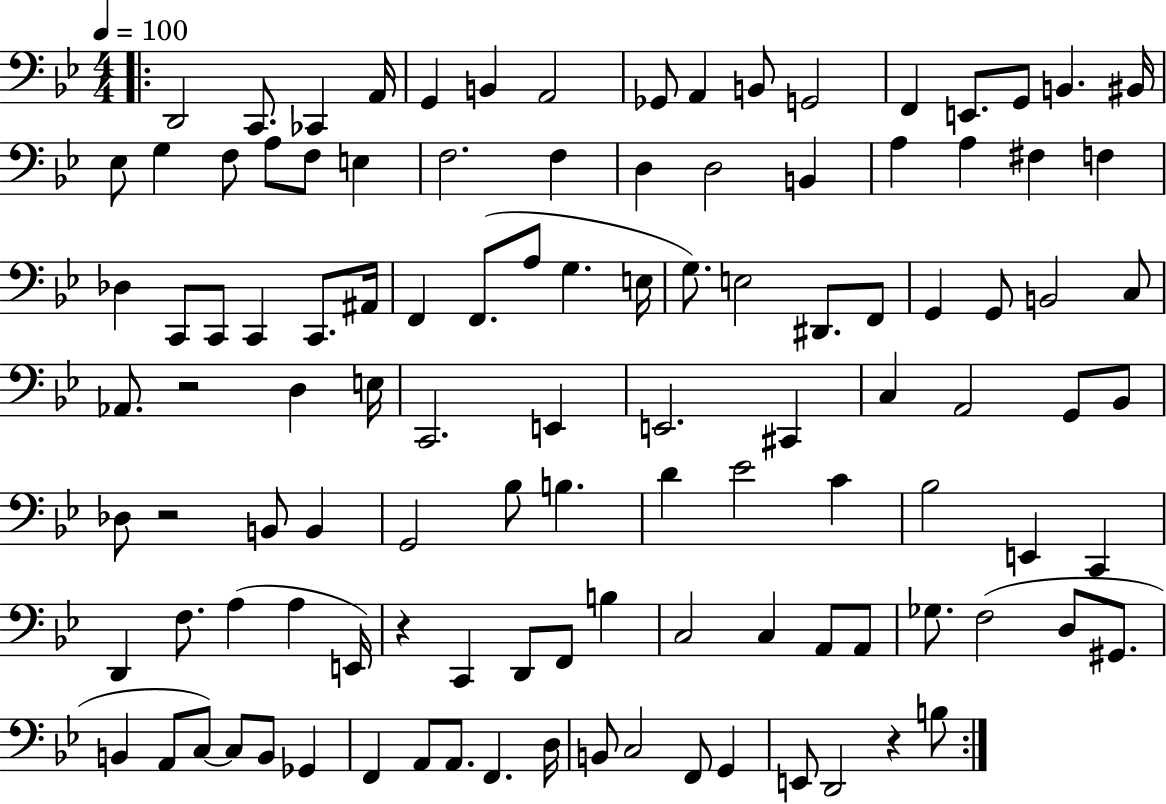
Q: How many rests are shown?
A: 4